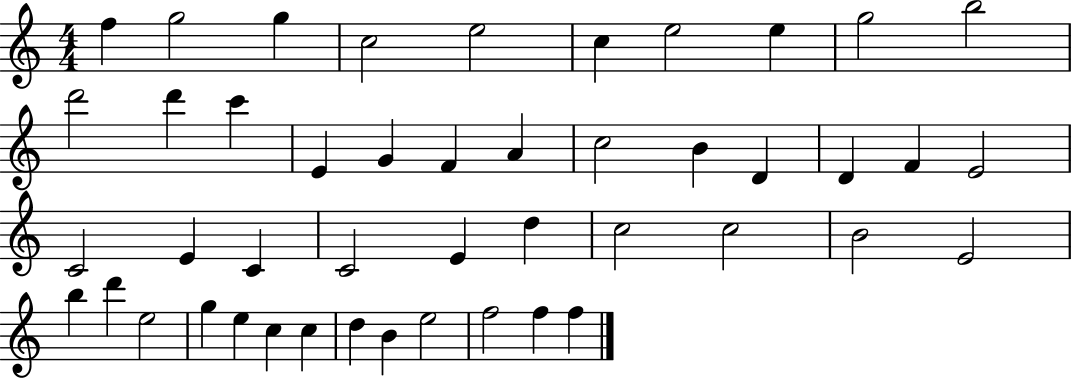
X:1
T:
M:4/4
L:1/8
K:C
f2 g4 g2 | c4 e4 | c2 e4 e2 | g4 b4 |
d'4 d'2 c'2 | E2 G2 F2 A2 | c4 B2 D2 | D2 F2 E4 |
C4 E2 C2 | C4 E2 d2 | c4 c4 | B4 E4 |
b2 d'2 e4 | g2 e2 c2 c2 | d2 B2 e4 | f4 f2 f2 |]